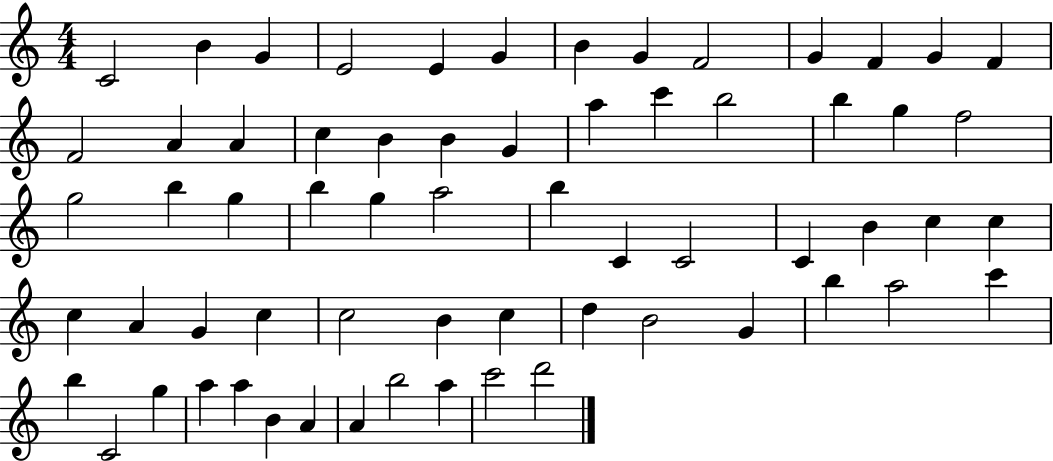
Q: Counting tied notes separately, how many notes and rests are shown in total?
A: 64